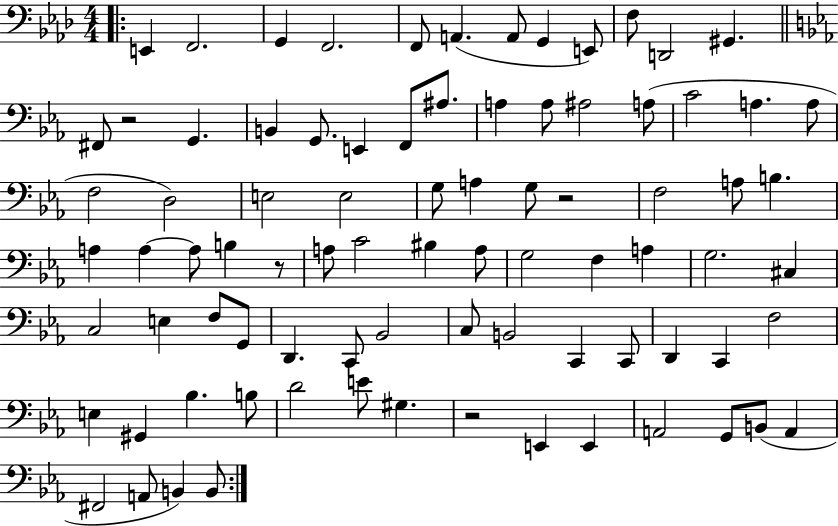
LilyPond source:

{
  \clef bass
  \numericTimeSignature
  \time 4/4
  \key aes \major
  \repeat volta 2 { \bar ".|:" e,4 f,2. | g,4 f,2. | f,8 a,4.( a,8 g,4 e,8) | f8 d,2 gis,4. | \break \bar "||" \break \key ees \major fis,8 r2 g,4. | b,4 g,8. e,4 f,8 ais8. | a4 a8 ais2 a8( | c'2 a4. a8 | \break f2 d2) | e2 e2 | g8 a4 g8 r2 | f2 a8 b4. | \break a4 a4~ a8 b4 r8 | a8 c'2 bis4 a8 | g2 f4 a4 | g2. cis4 | \break c2 e4 f8 g,8 | d,4. c,8 bes,2 | c8 b,2 c,4 c,8 | d,4 c,4 f2 | \break e4 gis,4 bes4. b8 | d'2 e'8 gis4. | r2 e,4 e,4 | a,2 g,8 b,8( a,4 | \break fis,2 a,8 b,4) b,8 | }
}